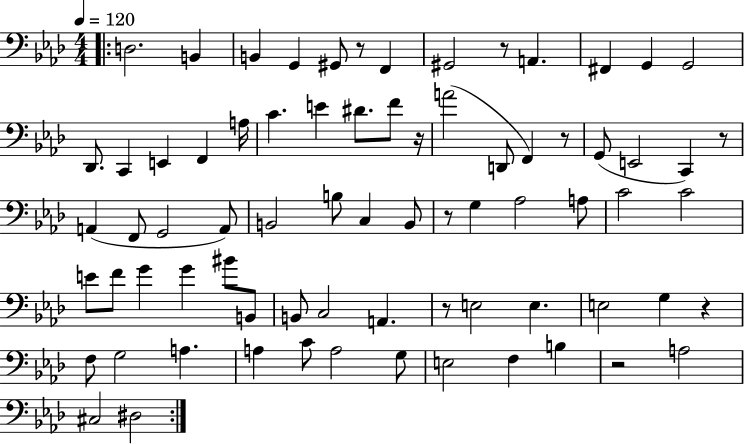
{
  \clef bass
  \numericTimeSignature
  \time 4/4
  \key aes \major
  \tempo 4 = 120
  \repeat volta 2 { \bar ".|:" d2. b,4 | b,4 g,4 gis,8 r8 f,4 | gis,2 r8 a,4. | fis,4 g,4 g,2 | \break des,8. c,4 e,4 f,4 a16 | c'4. e'4 dis'8. f'8 r16 | a'2( d,8 f,4) r8 | g,8( e,2 c,4) r8 | \break a,4( f,8 g,2 a,8) | b,2 b8 c4 b,8 | r8 g4 aes2 a8 | c'2 c'2 | \break e'8 f'8 g'4 g'4 bis'8 b,8 | b,8 c2 a,4. | r8 e2 e4. | e2 g4 r4 | \break f8 g2 a4. | a4 c'8 a2 g8 | e2 f4 b4 | r2 a2 | \break cis2 dis2 | }
}